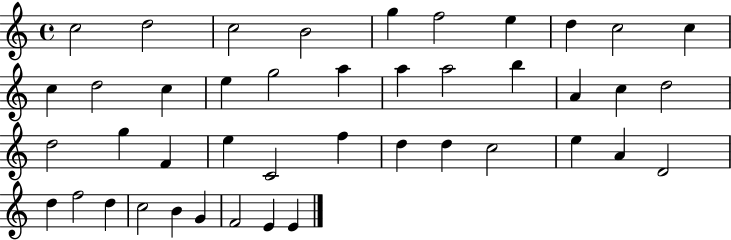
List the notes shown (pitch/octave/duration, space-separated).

C5/h D5/h C5/h B4/h G5/q F5/h E5/q D5/q C5/h C5/q C5/q D5/h C5/q E5/q G5/h A5/q A5/q A5/h B5/q A4/q C5/q D5/h D5/h G5/q F4/q E5/q C4/h F5/q D5/q D5/q C5/h E5/q A4/q D4/h D5/q F5/h D5/q C5/h B4/q G4/q F4/h E4/q E4/q